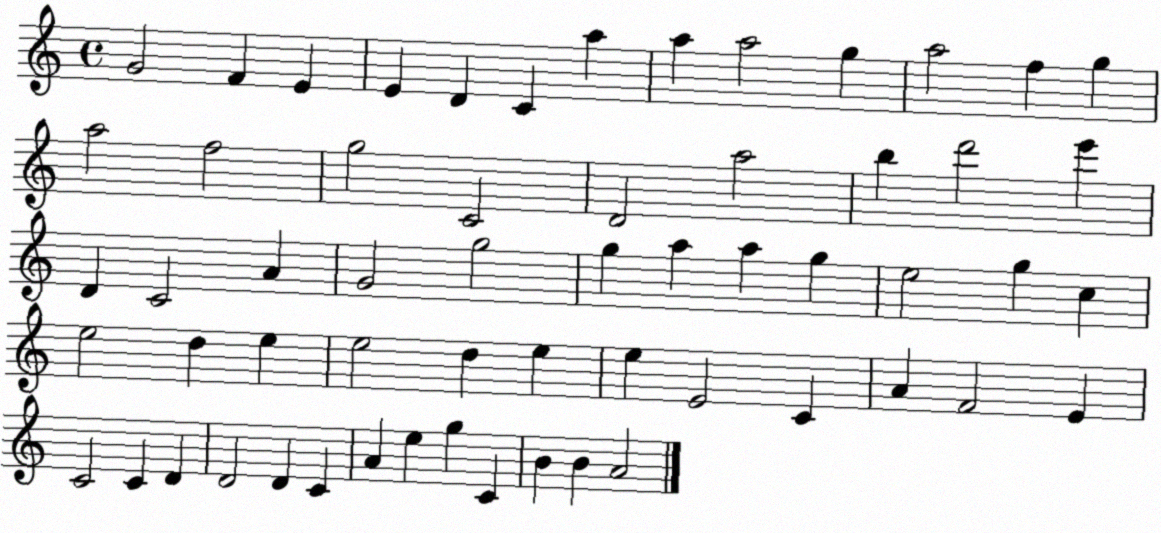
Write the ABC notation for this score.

X:1
T:
M:C
L:1/8
K:C
G4 F2 E2 | E2 D2 C2 a2 | a2 a4 g2 | a4 f2 g2 |
a4 f4 | g4 C4 | D4 a4 | b2 d'4 e'2 |
D2 C4 A2 | G4 g4 | g2 a2 a2 g2 | e4 g2 c2 |
e4 d2 e2 | e4 d2 e2 | e2 E4 C2 | A2 F4 E2 |
C4 C2 D2 | D4 D2 C2 | A2 e2 g2 C2 | B2 B2 A4 |]